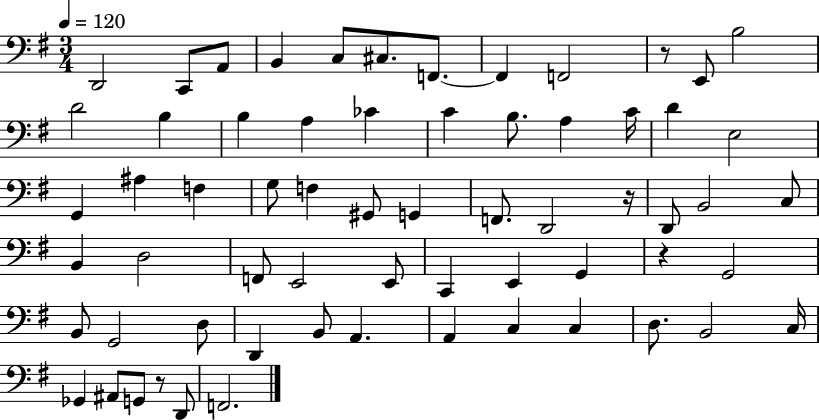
D2/h C2/e A2/e B2/q C3/e C#3/e. F2/e. F2/q F2/h R/e E2/e B3/h D4/h B3/q B3/q A3/q Cb4/q C4/q B3/e. A3/q C4/s D4/q E3/h G2/q A#3/q F3/q G3/e F3/q G#2/e G2/q F2/e. D2/h R/s D2/e B2/h C3/e B2/q D3/h F2/e E2/h E2/e C2/q E2/q G2/q R/q G2/h B2/e G2/h D3/e D2/q B2/e A2/q. A2/q C3/q C3/q D3/e. B2/h C3/s Gb2/q A#2/e G2/e R/e D2/e F2/h.